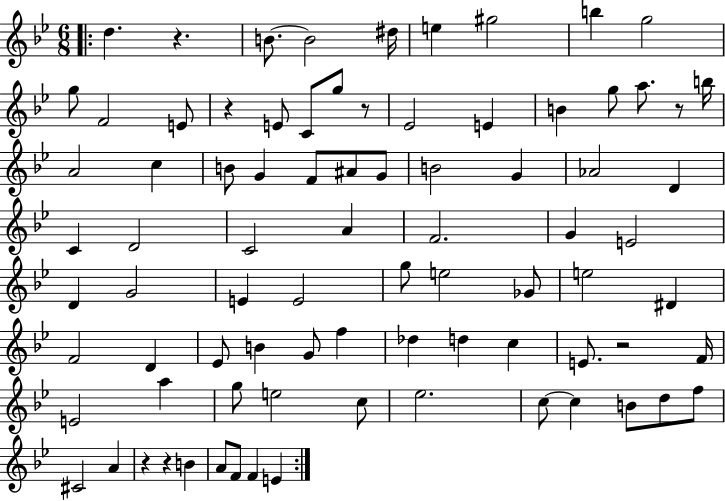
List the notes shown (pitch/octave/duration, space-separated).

D5/q. R/q. B4/e. B4/h D#5/s E5/q G#5/h B5/q G5/h G5/e F4/h E4/e R/q E4/e C4/e G5/e R/e Eb4/h E4/q B4/q G5/e A5/e. R/e B5/s A4/h C5/q B4/e G4/q F4/e A#4/e G4/e B4/h G4/q Ab4/h D4/q C4/q D4/h C4/h A4/q F4/h. G4/q E4/h D4/q G4/h E4/q E4/h G5/e E5/h Gb4/e E5/h D#4/q F4/h D4/q Eb4/e B4/q G4/e F5/q Db5/q D5/q C5/q E4/e. R/h F4/s E4/h A5/q G5/e E5/h C5/e Eb5/h. C5/e C5/q B4/e D5/e F5/e C#4/h A4/q R/q R/q B4/q A4/e F4/e F4/q E4/q